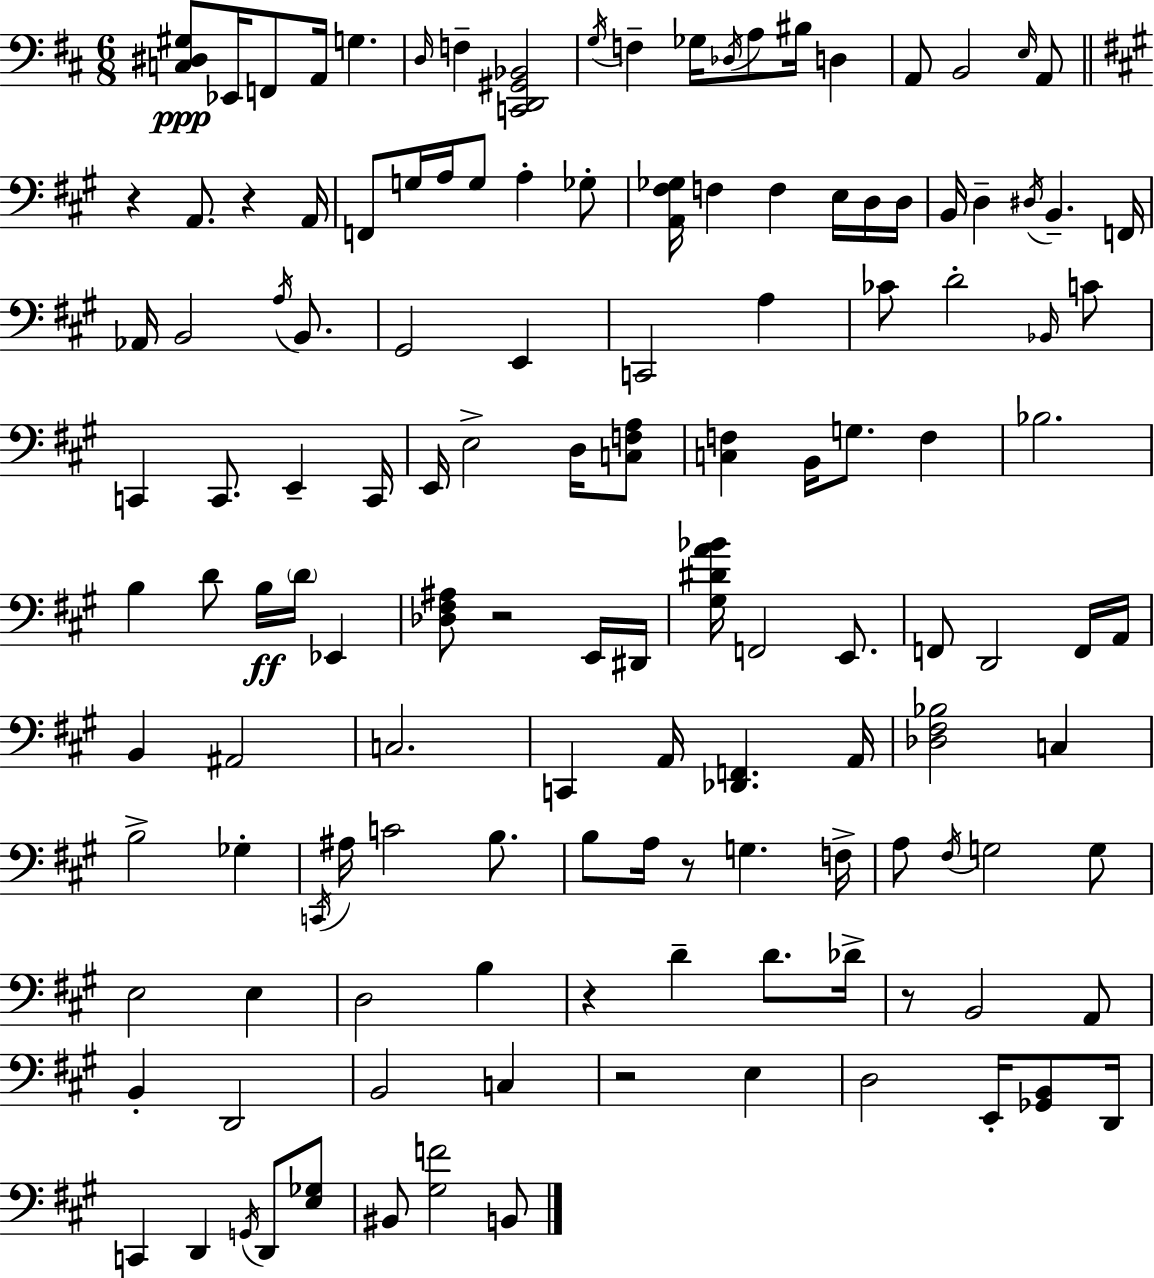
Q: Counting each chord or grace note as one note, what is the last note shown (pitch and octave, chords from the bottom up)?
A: B2